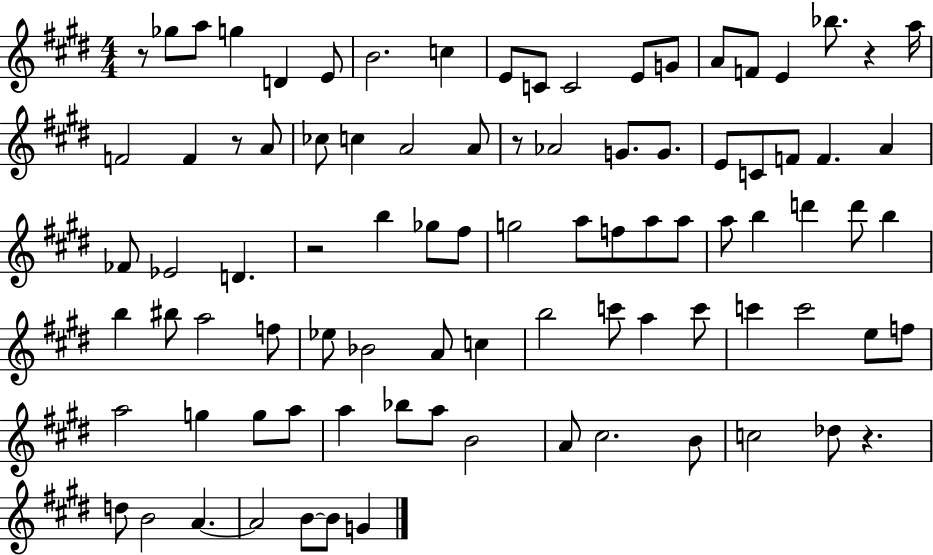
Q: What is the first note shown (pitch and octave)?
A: Gb5